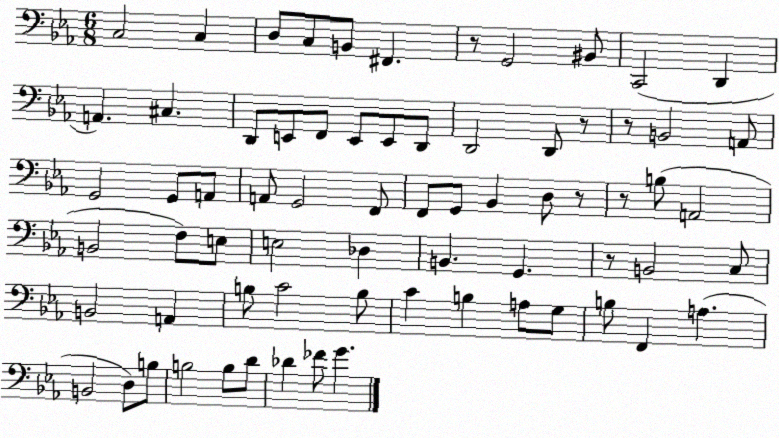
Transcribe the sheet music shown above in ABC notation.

X:1
T:
M:6/8
L:1/8
K:Eb clef=bass
C,4 C,2 | D, C, =B,, ^F,,3 | z G,,4 ^B,, | (C,,4 D,,2 |
=A,,3) ^C,3 | D,, =E,, F,, =E,, =E,, D,, | D,,4 D,, z | z =B,,4 =A,, |
G,,4 G,, =A,, | =A,, G,,4 F,, | F,, G,, B,,2 D, z | z (=B, =A,,4 |
=B,,4 F,) =E, | =E,4 _D,2 | =B,,3 G,,3 | z =B,,4 C, |
=B,,4 =A,,2 | =B, C4 =B, | C2 =B,2 =A, G, | =B, F,,2 (=A,3 |
=B,,4 D,) =B, | =B,4 =B, D | _D2 _F G3 |]